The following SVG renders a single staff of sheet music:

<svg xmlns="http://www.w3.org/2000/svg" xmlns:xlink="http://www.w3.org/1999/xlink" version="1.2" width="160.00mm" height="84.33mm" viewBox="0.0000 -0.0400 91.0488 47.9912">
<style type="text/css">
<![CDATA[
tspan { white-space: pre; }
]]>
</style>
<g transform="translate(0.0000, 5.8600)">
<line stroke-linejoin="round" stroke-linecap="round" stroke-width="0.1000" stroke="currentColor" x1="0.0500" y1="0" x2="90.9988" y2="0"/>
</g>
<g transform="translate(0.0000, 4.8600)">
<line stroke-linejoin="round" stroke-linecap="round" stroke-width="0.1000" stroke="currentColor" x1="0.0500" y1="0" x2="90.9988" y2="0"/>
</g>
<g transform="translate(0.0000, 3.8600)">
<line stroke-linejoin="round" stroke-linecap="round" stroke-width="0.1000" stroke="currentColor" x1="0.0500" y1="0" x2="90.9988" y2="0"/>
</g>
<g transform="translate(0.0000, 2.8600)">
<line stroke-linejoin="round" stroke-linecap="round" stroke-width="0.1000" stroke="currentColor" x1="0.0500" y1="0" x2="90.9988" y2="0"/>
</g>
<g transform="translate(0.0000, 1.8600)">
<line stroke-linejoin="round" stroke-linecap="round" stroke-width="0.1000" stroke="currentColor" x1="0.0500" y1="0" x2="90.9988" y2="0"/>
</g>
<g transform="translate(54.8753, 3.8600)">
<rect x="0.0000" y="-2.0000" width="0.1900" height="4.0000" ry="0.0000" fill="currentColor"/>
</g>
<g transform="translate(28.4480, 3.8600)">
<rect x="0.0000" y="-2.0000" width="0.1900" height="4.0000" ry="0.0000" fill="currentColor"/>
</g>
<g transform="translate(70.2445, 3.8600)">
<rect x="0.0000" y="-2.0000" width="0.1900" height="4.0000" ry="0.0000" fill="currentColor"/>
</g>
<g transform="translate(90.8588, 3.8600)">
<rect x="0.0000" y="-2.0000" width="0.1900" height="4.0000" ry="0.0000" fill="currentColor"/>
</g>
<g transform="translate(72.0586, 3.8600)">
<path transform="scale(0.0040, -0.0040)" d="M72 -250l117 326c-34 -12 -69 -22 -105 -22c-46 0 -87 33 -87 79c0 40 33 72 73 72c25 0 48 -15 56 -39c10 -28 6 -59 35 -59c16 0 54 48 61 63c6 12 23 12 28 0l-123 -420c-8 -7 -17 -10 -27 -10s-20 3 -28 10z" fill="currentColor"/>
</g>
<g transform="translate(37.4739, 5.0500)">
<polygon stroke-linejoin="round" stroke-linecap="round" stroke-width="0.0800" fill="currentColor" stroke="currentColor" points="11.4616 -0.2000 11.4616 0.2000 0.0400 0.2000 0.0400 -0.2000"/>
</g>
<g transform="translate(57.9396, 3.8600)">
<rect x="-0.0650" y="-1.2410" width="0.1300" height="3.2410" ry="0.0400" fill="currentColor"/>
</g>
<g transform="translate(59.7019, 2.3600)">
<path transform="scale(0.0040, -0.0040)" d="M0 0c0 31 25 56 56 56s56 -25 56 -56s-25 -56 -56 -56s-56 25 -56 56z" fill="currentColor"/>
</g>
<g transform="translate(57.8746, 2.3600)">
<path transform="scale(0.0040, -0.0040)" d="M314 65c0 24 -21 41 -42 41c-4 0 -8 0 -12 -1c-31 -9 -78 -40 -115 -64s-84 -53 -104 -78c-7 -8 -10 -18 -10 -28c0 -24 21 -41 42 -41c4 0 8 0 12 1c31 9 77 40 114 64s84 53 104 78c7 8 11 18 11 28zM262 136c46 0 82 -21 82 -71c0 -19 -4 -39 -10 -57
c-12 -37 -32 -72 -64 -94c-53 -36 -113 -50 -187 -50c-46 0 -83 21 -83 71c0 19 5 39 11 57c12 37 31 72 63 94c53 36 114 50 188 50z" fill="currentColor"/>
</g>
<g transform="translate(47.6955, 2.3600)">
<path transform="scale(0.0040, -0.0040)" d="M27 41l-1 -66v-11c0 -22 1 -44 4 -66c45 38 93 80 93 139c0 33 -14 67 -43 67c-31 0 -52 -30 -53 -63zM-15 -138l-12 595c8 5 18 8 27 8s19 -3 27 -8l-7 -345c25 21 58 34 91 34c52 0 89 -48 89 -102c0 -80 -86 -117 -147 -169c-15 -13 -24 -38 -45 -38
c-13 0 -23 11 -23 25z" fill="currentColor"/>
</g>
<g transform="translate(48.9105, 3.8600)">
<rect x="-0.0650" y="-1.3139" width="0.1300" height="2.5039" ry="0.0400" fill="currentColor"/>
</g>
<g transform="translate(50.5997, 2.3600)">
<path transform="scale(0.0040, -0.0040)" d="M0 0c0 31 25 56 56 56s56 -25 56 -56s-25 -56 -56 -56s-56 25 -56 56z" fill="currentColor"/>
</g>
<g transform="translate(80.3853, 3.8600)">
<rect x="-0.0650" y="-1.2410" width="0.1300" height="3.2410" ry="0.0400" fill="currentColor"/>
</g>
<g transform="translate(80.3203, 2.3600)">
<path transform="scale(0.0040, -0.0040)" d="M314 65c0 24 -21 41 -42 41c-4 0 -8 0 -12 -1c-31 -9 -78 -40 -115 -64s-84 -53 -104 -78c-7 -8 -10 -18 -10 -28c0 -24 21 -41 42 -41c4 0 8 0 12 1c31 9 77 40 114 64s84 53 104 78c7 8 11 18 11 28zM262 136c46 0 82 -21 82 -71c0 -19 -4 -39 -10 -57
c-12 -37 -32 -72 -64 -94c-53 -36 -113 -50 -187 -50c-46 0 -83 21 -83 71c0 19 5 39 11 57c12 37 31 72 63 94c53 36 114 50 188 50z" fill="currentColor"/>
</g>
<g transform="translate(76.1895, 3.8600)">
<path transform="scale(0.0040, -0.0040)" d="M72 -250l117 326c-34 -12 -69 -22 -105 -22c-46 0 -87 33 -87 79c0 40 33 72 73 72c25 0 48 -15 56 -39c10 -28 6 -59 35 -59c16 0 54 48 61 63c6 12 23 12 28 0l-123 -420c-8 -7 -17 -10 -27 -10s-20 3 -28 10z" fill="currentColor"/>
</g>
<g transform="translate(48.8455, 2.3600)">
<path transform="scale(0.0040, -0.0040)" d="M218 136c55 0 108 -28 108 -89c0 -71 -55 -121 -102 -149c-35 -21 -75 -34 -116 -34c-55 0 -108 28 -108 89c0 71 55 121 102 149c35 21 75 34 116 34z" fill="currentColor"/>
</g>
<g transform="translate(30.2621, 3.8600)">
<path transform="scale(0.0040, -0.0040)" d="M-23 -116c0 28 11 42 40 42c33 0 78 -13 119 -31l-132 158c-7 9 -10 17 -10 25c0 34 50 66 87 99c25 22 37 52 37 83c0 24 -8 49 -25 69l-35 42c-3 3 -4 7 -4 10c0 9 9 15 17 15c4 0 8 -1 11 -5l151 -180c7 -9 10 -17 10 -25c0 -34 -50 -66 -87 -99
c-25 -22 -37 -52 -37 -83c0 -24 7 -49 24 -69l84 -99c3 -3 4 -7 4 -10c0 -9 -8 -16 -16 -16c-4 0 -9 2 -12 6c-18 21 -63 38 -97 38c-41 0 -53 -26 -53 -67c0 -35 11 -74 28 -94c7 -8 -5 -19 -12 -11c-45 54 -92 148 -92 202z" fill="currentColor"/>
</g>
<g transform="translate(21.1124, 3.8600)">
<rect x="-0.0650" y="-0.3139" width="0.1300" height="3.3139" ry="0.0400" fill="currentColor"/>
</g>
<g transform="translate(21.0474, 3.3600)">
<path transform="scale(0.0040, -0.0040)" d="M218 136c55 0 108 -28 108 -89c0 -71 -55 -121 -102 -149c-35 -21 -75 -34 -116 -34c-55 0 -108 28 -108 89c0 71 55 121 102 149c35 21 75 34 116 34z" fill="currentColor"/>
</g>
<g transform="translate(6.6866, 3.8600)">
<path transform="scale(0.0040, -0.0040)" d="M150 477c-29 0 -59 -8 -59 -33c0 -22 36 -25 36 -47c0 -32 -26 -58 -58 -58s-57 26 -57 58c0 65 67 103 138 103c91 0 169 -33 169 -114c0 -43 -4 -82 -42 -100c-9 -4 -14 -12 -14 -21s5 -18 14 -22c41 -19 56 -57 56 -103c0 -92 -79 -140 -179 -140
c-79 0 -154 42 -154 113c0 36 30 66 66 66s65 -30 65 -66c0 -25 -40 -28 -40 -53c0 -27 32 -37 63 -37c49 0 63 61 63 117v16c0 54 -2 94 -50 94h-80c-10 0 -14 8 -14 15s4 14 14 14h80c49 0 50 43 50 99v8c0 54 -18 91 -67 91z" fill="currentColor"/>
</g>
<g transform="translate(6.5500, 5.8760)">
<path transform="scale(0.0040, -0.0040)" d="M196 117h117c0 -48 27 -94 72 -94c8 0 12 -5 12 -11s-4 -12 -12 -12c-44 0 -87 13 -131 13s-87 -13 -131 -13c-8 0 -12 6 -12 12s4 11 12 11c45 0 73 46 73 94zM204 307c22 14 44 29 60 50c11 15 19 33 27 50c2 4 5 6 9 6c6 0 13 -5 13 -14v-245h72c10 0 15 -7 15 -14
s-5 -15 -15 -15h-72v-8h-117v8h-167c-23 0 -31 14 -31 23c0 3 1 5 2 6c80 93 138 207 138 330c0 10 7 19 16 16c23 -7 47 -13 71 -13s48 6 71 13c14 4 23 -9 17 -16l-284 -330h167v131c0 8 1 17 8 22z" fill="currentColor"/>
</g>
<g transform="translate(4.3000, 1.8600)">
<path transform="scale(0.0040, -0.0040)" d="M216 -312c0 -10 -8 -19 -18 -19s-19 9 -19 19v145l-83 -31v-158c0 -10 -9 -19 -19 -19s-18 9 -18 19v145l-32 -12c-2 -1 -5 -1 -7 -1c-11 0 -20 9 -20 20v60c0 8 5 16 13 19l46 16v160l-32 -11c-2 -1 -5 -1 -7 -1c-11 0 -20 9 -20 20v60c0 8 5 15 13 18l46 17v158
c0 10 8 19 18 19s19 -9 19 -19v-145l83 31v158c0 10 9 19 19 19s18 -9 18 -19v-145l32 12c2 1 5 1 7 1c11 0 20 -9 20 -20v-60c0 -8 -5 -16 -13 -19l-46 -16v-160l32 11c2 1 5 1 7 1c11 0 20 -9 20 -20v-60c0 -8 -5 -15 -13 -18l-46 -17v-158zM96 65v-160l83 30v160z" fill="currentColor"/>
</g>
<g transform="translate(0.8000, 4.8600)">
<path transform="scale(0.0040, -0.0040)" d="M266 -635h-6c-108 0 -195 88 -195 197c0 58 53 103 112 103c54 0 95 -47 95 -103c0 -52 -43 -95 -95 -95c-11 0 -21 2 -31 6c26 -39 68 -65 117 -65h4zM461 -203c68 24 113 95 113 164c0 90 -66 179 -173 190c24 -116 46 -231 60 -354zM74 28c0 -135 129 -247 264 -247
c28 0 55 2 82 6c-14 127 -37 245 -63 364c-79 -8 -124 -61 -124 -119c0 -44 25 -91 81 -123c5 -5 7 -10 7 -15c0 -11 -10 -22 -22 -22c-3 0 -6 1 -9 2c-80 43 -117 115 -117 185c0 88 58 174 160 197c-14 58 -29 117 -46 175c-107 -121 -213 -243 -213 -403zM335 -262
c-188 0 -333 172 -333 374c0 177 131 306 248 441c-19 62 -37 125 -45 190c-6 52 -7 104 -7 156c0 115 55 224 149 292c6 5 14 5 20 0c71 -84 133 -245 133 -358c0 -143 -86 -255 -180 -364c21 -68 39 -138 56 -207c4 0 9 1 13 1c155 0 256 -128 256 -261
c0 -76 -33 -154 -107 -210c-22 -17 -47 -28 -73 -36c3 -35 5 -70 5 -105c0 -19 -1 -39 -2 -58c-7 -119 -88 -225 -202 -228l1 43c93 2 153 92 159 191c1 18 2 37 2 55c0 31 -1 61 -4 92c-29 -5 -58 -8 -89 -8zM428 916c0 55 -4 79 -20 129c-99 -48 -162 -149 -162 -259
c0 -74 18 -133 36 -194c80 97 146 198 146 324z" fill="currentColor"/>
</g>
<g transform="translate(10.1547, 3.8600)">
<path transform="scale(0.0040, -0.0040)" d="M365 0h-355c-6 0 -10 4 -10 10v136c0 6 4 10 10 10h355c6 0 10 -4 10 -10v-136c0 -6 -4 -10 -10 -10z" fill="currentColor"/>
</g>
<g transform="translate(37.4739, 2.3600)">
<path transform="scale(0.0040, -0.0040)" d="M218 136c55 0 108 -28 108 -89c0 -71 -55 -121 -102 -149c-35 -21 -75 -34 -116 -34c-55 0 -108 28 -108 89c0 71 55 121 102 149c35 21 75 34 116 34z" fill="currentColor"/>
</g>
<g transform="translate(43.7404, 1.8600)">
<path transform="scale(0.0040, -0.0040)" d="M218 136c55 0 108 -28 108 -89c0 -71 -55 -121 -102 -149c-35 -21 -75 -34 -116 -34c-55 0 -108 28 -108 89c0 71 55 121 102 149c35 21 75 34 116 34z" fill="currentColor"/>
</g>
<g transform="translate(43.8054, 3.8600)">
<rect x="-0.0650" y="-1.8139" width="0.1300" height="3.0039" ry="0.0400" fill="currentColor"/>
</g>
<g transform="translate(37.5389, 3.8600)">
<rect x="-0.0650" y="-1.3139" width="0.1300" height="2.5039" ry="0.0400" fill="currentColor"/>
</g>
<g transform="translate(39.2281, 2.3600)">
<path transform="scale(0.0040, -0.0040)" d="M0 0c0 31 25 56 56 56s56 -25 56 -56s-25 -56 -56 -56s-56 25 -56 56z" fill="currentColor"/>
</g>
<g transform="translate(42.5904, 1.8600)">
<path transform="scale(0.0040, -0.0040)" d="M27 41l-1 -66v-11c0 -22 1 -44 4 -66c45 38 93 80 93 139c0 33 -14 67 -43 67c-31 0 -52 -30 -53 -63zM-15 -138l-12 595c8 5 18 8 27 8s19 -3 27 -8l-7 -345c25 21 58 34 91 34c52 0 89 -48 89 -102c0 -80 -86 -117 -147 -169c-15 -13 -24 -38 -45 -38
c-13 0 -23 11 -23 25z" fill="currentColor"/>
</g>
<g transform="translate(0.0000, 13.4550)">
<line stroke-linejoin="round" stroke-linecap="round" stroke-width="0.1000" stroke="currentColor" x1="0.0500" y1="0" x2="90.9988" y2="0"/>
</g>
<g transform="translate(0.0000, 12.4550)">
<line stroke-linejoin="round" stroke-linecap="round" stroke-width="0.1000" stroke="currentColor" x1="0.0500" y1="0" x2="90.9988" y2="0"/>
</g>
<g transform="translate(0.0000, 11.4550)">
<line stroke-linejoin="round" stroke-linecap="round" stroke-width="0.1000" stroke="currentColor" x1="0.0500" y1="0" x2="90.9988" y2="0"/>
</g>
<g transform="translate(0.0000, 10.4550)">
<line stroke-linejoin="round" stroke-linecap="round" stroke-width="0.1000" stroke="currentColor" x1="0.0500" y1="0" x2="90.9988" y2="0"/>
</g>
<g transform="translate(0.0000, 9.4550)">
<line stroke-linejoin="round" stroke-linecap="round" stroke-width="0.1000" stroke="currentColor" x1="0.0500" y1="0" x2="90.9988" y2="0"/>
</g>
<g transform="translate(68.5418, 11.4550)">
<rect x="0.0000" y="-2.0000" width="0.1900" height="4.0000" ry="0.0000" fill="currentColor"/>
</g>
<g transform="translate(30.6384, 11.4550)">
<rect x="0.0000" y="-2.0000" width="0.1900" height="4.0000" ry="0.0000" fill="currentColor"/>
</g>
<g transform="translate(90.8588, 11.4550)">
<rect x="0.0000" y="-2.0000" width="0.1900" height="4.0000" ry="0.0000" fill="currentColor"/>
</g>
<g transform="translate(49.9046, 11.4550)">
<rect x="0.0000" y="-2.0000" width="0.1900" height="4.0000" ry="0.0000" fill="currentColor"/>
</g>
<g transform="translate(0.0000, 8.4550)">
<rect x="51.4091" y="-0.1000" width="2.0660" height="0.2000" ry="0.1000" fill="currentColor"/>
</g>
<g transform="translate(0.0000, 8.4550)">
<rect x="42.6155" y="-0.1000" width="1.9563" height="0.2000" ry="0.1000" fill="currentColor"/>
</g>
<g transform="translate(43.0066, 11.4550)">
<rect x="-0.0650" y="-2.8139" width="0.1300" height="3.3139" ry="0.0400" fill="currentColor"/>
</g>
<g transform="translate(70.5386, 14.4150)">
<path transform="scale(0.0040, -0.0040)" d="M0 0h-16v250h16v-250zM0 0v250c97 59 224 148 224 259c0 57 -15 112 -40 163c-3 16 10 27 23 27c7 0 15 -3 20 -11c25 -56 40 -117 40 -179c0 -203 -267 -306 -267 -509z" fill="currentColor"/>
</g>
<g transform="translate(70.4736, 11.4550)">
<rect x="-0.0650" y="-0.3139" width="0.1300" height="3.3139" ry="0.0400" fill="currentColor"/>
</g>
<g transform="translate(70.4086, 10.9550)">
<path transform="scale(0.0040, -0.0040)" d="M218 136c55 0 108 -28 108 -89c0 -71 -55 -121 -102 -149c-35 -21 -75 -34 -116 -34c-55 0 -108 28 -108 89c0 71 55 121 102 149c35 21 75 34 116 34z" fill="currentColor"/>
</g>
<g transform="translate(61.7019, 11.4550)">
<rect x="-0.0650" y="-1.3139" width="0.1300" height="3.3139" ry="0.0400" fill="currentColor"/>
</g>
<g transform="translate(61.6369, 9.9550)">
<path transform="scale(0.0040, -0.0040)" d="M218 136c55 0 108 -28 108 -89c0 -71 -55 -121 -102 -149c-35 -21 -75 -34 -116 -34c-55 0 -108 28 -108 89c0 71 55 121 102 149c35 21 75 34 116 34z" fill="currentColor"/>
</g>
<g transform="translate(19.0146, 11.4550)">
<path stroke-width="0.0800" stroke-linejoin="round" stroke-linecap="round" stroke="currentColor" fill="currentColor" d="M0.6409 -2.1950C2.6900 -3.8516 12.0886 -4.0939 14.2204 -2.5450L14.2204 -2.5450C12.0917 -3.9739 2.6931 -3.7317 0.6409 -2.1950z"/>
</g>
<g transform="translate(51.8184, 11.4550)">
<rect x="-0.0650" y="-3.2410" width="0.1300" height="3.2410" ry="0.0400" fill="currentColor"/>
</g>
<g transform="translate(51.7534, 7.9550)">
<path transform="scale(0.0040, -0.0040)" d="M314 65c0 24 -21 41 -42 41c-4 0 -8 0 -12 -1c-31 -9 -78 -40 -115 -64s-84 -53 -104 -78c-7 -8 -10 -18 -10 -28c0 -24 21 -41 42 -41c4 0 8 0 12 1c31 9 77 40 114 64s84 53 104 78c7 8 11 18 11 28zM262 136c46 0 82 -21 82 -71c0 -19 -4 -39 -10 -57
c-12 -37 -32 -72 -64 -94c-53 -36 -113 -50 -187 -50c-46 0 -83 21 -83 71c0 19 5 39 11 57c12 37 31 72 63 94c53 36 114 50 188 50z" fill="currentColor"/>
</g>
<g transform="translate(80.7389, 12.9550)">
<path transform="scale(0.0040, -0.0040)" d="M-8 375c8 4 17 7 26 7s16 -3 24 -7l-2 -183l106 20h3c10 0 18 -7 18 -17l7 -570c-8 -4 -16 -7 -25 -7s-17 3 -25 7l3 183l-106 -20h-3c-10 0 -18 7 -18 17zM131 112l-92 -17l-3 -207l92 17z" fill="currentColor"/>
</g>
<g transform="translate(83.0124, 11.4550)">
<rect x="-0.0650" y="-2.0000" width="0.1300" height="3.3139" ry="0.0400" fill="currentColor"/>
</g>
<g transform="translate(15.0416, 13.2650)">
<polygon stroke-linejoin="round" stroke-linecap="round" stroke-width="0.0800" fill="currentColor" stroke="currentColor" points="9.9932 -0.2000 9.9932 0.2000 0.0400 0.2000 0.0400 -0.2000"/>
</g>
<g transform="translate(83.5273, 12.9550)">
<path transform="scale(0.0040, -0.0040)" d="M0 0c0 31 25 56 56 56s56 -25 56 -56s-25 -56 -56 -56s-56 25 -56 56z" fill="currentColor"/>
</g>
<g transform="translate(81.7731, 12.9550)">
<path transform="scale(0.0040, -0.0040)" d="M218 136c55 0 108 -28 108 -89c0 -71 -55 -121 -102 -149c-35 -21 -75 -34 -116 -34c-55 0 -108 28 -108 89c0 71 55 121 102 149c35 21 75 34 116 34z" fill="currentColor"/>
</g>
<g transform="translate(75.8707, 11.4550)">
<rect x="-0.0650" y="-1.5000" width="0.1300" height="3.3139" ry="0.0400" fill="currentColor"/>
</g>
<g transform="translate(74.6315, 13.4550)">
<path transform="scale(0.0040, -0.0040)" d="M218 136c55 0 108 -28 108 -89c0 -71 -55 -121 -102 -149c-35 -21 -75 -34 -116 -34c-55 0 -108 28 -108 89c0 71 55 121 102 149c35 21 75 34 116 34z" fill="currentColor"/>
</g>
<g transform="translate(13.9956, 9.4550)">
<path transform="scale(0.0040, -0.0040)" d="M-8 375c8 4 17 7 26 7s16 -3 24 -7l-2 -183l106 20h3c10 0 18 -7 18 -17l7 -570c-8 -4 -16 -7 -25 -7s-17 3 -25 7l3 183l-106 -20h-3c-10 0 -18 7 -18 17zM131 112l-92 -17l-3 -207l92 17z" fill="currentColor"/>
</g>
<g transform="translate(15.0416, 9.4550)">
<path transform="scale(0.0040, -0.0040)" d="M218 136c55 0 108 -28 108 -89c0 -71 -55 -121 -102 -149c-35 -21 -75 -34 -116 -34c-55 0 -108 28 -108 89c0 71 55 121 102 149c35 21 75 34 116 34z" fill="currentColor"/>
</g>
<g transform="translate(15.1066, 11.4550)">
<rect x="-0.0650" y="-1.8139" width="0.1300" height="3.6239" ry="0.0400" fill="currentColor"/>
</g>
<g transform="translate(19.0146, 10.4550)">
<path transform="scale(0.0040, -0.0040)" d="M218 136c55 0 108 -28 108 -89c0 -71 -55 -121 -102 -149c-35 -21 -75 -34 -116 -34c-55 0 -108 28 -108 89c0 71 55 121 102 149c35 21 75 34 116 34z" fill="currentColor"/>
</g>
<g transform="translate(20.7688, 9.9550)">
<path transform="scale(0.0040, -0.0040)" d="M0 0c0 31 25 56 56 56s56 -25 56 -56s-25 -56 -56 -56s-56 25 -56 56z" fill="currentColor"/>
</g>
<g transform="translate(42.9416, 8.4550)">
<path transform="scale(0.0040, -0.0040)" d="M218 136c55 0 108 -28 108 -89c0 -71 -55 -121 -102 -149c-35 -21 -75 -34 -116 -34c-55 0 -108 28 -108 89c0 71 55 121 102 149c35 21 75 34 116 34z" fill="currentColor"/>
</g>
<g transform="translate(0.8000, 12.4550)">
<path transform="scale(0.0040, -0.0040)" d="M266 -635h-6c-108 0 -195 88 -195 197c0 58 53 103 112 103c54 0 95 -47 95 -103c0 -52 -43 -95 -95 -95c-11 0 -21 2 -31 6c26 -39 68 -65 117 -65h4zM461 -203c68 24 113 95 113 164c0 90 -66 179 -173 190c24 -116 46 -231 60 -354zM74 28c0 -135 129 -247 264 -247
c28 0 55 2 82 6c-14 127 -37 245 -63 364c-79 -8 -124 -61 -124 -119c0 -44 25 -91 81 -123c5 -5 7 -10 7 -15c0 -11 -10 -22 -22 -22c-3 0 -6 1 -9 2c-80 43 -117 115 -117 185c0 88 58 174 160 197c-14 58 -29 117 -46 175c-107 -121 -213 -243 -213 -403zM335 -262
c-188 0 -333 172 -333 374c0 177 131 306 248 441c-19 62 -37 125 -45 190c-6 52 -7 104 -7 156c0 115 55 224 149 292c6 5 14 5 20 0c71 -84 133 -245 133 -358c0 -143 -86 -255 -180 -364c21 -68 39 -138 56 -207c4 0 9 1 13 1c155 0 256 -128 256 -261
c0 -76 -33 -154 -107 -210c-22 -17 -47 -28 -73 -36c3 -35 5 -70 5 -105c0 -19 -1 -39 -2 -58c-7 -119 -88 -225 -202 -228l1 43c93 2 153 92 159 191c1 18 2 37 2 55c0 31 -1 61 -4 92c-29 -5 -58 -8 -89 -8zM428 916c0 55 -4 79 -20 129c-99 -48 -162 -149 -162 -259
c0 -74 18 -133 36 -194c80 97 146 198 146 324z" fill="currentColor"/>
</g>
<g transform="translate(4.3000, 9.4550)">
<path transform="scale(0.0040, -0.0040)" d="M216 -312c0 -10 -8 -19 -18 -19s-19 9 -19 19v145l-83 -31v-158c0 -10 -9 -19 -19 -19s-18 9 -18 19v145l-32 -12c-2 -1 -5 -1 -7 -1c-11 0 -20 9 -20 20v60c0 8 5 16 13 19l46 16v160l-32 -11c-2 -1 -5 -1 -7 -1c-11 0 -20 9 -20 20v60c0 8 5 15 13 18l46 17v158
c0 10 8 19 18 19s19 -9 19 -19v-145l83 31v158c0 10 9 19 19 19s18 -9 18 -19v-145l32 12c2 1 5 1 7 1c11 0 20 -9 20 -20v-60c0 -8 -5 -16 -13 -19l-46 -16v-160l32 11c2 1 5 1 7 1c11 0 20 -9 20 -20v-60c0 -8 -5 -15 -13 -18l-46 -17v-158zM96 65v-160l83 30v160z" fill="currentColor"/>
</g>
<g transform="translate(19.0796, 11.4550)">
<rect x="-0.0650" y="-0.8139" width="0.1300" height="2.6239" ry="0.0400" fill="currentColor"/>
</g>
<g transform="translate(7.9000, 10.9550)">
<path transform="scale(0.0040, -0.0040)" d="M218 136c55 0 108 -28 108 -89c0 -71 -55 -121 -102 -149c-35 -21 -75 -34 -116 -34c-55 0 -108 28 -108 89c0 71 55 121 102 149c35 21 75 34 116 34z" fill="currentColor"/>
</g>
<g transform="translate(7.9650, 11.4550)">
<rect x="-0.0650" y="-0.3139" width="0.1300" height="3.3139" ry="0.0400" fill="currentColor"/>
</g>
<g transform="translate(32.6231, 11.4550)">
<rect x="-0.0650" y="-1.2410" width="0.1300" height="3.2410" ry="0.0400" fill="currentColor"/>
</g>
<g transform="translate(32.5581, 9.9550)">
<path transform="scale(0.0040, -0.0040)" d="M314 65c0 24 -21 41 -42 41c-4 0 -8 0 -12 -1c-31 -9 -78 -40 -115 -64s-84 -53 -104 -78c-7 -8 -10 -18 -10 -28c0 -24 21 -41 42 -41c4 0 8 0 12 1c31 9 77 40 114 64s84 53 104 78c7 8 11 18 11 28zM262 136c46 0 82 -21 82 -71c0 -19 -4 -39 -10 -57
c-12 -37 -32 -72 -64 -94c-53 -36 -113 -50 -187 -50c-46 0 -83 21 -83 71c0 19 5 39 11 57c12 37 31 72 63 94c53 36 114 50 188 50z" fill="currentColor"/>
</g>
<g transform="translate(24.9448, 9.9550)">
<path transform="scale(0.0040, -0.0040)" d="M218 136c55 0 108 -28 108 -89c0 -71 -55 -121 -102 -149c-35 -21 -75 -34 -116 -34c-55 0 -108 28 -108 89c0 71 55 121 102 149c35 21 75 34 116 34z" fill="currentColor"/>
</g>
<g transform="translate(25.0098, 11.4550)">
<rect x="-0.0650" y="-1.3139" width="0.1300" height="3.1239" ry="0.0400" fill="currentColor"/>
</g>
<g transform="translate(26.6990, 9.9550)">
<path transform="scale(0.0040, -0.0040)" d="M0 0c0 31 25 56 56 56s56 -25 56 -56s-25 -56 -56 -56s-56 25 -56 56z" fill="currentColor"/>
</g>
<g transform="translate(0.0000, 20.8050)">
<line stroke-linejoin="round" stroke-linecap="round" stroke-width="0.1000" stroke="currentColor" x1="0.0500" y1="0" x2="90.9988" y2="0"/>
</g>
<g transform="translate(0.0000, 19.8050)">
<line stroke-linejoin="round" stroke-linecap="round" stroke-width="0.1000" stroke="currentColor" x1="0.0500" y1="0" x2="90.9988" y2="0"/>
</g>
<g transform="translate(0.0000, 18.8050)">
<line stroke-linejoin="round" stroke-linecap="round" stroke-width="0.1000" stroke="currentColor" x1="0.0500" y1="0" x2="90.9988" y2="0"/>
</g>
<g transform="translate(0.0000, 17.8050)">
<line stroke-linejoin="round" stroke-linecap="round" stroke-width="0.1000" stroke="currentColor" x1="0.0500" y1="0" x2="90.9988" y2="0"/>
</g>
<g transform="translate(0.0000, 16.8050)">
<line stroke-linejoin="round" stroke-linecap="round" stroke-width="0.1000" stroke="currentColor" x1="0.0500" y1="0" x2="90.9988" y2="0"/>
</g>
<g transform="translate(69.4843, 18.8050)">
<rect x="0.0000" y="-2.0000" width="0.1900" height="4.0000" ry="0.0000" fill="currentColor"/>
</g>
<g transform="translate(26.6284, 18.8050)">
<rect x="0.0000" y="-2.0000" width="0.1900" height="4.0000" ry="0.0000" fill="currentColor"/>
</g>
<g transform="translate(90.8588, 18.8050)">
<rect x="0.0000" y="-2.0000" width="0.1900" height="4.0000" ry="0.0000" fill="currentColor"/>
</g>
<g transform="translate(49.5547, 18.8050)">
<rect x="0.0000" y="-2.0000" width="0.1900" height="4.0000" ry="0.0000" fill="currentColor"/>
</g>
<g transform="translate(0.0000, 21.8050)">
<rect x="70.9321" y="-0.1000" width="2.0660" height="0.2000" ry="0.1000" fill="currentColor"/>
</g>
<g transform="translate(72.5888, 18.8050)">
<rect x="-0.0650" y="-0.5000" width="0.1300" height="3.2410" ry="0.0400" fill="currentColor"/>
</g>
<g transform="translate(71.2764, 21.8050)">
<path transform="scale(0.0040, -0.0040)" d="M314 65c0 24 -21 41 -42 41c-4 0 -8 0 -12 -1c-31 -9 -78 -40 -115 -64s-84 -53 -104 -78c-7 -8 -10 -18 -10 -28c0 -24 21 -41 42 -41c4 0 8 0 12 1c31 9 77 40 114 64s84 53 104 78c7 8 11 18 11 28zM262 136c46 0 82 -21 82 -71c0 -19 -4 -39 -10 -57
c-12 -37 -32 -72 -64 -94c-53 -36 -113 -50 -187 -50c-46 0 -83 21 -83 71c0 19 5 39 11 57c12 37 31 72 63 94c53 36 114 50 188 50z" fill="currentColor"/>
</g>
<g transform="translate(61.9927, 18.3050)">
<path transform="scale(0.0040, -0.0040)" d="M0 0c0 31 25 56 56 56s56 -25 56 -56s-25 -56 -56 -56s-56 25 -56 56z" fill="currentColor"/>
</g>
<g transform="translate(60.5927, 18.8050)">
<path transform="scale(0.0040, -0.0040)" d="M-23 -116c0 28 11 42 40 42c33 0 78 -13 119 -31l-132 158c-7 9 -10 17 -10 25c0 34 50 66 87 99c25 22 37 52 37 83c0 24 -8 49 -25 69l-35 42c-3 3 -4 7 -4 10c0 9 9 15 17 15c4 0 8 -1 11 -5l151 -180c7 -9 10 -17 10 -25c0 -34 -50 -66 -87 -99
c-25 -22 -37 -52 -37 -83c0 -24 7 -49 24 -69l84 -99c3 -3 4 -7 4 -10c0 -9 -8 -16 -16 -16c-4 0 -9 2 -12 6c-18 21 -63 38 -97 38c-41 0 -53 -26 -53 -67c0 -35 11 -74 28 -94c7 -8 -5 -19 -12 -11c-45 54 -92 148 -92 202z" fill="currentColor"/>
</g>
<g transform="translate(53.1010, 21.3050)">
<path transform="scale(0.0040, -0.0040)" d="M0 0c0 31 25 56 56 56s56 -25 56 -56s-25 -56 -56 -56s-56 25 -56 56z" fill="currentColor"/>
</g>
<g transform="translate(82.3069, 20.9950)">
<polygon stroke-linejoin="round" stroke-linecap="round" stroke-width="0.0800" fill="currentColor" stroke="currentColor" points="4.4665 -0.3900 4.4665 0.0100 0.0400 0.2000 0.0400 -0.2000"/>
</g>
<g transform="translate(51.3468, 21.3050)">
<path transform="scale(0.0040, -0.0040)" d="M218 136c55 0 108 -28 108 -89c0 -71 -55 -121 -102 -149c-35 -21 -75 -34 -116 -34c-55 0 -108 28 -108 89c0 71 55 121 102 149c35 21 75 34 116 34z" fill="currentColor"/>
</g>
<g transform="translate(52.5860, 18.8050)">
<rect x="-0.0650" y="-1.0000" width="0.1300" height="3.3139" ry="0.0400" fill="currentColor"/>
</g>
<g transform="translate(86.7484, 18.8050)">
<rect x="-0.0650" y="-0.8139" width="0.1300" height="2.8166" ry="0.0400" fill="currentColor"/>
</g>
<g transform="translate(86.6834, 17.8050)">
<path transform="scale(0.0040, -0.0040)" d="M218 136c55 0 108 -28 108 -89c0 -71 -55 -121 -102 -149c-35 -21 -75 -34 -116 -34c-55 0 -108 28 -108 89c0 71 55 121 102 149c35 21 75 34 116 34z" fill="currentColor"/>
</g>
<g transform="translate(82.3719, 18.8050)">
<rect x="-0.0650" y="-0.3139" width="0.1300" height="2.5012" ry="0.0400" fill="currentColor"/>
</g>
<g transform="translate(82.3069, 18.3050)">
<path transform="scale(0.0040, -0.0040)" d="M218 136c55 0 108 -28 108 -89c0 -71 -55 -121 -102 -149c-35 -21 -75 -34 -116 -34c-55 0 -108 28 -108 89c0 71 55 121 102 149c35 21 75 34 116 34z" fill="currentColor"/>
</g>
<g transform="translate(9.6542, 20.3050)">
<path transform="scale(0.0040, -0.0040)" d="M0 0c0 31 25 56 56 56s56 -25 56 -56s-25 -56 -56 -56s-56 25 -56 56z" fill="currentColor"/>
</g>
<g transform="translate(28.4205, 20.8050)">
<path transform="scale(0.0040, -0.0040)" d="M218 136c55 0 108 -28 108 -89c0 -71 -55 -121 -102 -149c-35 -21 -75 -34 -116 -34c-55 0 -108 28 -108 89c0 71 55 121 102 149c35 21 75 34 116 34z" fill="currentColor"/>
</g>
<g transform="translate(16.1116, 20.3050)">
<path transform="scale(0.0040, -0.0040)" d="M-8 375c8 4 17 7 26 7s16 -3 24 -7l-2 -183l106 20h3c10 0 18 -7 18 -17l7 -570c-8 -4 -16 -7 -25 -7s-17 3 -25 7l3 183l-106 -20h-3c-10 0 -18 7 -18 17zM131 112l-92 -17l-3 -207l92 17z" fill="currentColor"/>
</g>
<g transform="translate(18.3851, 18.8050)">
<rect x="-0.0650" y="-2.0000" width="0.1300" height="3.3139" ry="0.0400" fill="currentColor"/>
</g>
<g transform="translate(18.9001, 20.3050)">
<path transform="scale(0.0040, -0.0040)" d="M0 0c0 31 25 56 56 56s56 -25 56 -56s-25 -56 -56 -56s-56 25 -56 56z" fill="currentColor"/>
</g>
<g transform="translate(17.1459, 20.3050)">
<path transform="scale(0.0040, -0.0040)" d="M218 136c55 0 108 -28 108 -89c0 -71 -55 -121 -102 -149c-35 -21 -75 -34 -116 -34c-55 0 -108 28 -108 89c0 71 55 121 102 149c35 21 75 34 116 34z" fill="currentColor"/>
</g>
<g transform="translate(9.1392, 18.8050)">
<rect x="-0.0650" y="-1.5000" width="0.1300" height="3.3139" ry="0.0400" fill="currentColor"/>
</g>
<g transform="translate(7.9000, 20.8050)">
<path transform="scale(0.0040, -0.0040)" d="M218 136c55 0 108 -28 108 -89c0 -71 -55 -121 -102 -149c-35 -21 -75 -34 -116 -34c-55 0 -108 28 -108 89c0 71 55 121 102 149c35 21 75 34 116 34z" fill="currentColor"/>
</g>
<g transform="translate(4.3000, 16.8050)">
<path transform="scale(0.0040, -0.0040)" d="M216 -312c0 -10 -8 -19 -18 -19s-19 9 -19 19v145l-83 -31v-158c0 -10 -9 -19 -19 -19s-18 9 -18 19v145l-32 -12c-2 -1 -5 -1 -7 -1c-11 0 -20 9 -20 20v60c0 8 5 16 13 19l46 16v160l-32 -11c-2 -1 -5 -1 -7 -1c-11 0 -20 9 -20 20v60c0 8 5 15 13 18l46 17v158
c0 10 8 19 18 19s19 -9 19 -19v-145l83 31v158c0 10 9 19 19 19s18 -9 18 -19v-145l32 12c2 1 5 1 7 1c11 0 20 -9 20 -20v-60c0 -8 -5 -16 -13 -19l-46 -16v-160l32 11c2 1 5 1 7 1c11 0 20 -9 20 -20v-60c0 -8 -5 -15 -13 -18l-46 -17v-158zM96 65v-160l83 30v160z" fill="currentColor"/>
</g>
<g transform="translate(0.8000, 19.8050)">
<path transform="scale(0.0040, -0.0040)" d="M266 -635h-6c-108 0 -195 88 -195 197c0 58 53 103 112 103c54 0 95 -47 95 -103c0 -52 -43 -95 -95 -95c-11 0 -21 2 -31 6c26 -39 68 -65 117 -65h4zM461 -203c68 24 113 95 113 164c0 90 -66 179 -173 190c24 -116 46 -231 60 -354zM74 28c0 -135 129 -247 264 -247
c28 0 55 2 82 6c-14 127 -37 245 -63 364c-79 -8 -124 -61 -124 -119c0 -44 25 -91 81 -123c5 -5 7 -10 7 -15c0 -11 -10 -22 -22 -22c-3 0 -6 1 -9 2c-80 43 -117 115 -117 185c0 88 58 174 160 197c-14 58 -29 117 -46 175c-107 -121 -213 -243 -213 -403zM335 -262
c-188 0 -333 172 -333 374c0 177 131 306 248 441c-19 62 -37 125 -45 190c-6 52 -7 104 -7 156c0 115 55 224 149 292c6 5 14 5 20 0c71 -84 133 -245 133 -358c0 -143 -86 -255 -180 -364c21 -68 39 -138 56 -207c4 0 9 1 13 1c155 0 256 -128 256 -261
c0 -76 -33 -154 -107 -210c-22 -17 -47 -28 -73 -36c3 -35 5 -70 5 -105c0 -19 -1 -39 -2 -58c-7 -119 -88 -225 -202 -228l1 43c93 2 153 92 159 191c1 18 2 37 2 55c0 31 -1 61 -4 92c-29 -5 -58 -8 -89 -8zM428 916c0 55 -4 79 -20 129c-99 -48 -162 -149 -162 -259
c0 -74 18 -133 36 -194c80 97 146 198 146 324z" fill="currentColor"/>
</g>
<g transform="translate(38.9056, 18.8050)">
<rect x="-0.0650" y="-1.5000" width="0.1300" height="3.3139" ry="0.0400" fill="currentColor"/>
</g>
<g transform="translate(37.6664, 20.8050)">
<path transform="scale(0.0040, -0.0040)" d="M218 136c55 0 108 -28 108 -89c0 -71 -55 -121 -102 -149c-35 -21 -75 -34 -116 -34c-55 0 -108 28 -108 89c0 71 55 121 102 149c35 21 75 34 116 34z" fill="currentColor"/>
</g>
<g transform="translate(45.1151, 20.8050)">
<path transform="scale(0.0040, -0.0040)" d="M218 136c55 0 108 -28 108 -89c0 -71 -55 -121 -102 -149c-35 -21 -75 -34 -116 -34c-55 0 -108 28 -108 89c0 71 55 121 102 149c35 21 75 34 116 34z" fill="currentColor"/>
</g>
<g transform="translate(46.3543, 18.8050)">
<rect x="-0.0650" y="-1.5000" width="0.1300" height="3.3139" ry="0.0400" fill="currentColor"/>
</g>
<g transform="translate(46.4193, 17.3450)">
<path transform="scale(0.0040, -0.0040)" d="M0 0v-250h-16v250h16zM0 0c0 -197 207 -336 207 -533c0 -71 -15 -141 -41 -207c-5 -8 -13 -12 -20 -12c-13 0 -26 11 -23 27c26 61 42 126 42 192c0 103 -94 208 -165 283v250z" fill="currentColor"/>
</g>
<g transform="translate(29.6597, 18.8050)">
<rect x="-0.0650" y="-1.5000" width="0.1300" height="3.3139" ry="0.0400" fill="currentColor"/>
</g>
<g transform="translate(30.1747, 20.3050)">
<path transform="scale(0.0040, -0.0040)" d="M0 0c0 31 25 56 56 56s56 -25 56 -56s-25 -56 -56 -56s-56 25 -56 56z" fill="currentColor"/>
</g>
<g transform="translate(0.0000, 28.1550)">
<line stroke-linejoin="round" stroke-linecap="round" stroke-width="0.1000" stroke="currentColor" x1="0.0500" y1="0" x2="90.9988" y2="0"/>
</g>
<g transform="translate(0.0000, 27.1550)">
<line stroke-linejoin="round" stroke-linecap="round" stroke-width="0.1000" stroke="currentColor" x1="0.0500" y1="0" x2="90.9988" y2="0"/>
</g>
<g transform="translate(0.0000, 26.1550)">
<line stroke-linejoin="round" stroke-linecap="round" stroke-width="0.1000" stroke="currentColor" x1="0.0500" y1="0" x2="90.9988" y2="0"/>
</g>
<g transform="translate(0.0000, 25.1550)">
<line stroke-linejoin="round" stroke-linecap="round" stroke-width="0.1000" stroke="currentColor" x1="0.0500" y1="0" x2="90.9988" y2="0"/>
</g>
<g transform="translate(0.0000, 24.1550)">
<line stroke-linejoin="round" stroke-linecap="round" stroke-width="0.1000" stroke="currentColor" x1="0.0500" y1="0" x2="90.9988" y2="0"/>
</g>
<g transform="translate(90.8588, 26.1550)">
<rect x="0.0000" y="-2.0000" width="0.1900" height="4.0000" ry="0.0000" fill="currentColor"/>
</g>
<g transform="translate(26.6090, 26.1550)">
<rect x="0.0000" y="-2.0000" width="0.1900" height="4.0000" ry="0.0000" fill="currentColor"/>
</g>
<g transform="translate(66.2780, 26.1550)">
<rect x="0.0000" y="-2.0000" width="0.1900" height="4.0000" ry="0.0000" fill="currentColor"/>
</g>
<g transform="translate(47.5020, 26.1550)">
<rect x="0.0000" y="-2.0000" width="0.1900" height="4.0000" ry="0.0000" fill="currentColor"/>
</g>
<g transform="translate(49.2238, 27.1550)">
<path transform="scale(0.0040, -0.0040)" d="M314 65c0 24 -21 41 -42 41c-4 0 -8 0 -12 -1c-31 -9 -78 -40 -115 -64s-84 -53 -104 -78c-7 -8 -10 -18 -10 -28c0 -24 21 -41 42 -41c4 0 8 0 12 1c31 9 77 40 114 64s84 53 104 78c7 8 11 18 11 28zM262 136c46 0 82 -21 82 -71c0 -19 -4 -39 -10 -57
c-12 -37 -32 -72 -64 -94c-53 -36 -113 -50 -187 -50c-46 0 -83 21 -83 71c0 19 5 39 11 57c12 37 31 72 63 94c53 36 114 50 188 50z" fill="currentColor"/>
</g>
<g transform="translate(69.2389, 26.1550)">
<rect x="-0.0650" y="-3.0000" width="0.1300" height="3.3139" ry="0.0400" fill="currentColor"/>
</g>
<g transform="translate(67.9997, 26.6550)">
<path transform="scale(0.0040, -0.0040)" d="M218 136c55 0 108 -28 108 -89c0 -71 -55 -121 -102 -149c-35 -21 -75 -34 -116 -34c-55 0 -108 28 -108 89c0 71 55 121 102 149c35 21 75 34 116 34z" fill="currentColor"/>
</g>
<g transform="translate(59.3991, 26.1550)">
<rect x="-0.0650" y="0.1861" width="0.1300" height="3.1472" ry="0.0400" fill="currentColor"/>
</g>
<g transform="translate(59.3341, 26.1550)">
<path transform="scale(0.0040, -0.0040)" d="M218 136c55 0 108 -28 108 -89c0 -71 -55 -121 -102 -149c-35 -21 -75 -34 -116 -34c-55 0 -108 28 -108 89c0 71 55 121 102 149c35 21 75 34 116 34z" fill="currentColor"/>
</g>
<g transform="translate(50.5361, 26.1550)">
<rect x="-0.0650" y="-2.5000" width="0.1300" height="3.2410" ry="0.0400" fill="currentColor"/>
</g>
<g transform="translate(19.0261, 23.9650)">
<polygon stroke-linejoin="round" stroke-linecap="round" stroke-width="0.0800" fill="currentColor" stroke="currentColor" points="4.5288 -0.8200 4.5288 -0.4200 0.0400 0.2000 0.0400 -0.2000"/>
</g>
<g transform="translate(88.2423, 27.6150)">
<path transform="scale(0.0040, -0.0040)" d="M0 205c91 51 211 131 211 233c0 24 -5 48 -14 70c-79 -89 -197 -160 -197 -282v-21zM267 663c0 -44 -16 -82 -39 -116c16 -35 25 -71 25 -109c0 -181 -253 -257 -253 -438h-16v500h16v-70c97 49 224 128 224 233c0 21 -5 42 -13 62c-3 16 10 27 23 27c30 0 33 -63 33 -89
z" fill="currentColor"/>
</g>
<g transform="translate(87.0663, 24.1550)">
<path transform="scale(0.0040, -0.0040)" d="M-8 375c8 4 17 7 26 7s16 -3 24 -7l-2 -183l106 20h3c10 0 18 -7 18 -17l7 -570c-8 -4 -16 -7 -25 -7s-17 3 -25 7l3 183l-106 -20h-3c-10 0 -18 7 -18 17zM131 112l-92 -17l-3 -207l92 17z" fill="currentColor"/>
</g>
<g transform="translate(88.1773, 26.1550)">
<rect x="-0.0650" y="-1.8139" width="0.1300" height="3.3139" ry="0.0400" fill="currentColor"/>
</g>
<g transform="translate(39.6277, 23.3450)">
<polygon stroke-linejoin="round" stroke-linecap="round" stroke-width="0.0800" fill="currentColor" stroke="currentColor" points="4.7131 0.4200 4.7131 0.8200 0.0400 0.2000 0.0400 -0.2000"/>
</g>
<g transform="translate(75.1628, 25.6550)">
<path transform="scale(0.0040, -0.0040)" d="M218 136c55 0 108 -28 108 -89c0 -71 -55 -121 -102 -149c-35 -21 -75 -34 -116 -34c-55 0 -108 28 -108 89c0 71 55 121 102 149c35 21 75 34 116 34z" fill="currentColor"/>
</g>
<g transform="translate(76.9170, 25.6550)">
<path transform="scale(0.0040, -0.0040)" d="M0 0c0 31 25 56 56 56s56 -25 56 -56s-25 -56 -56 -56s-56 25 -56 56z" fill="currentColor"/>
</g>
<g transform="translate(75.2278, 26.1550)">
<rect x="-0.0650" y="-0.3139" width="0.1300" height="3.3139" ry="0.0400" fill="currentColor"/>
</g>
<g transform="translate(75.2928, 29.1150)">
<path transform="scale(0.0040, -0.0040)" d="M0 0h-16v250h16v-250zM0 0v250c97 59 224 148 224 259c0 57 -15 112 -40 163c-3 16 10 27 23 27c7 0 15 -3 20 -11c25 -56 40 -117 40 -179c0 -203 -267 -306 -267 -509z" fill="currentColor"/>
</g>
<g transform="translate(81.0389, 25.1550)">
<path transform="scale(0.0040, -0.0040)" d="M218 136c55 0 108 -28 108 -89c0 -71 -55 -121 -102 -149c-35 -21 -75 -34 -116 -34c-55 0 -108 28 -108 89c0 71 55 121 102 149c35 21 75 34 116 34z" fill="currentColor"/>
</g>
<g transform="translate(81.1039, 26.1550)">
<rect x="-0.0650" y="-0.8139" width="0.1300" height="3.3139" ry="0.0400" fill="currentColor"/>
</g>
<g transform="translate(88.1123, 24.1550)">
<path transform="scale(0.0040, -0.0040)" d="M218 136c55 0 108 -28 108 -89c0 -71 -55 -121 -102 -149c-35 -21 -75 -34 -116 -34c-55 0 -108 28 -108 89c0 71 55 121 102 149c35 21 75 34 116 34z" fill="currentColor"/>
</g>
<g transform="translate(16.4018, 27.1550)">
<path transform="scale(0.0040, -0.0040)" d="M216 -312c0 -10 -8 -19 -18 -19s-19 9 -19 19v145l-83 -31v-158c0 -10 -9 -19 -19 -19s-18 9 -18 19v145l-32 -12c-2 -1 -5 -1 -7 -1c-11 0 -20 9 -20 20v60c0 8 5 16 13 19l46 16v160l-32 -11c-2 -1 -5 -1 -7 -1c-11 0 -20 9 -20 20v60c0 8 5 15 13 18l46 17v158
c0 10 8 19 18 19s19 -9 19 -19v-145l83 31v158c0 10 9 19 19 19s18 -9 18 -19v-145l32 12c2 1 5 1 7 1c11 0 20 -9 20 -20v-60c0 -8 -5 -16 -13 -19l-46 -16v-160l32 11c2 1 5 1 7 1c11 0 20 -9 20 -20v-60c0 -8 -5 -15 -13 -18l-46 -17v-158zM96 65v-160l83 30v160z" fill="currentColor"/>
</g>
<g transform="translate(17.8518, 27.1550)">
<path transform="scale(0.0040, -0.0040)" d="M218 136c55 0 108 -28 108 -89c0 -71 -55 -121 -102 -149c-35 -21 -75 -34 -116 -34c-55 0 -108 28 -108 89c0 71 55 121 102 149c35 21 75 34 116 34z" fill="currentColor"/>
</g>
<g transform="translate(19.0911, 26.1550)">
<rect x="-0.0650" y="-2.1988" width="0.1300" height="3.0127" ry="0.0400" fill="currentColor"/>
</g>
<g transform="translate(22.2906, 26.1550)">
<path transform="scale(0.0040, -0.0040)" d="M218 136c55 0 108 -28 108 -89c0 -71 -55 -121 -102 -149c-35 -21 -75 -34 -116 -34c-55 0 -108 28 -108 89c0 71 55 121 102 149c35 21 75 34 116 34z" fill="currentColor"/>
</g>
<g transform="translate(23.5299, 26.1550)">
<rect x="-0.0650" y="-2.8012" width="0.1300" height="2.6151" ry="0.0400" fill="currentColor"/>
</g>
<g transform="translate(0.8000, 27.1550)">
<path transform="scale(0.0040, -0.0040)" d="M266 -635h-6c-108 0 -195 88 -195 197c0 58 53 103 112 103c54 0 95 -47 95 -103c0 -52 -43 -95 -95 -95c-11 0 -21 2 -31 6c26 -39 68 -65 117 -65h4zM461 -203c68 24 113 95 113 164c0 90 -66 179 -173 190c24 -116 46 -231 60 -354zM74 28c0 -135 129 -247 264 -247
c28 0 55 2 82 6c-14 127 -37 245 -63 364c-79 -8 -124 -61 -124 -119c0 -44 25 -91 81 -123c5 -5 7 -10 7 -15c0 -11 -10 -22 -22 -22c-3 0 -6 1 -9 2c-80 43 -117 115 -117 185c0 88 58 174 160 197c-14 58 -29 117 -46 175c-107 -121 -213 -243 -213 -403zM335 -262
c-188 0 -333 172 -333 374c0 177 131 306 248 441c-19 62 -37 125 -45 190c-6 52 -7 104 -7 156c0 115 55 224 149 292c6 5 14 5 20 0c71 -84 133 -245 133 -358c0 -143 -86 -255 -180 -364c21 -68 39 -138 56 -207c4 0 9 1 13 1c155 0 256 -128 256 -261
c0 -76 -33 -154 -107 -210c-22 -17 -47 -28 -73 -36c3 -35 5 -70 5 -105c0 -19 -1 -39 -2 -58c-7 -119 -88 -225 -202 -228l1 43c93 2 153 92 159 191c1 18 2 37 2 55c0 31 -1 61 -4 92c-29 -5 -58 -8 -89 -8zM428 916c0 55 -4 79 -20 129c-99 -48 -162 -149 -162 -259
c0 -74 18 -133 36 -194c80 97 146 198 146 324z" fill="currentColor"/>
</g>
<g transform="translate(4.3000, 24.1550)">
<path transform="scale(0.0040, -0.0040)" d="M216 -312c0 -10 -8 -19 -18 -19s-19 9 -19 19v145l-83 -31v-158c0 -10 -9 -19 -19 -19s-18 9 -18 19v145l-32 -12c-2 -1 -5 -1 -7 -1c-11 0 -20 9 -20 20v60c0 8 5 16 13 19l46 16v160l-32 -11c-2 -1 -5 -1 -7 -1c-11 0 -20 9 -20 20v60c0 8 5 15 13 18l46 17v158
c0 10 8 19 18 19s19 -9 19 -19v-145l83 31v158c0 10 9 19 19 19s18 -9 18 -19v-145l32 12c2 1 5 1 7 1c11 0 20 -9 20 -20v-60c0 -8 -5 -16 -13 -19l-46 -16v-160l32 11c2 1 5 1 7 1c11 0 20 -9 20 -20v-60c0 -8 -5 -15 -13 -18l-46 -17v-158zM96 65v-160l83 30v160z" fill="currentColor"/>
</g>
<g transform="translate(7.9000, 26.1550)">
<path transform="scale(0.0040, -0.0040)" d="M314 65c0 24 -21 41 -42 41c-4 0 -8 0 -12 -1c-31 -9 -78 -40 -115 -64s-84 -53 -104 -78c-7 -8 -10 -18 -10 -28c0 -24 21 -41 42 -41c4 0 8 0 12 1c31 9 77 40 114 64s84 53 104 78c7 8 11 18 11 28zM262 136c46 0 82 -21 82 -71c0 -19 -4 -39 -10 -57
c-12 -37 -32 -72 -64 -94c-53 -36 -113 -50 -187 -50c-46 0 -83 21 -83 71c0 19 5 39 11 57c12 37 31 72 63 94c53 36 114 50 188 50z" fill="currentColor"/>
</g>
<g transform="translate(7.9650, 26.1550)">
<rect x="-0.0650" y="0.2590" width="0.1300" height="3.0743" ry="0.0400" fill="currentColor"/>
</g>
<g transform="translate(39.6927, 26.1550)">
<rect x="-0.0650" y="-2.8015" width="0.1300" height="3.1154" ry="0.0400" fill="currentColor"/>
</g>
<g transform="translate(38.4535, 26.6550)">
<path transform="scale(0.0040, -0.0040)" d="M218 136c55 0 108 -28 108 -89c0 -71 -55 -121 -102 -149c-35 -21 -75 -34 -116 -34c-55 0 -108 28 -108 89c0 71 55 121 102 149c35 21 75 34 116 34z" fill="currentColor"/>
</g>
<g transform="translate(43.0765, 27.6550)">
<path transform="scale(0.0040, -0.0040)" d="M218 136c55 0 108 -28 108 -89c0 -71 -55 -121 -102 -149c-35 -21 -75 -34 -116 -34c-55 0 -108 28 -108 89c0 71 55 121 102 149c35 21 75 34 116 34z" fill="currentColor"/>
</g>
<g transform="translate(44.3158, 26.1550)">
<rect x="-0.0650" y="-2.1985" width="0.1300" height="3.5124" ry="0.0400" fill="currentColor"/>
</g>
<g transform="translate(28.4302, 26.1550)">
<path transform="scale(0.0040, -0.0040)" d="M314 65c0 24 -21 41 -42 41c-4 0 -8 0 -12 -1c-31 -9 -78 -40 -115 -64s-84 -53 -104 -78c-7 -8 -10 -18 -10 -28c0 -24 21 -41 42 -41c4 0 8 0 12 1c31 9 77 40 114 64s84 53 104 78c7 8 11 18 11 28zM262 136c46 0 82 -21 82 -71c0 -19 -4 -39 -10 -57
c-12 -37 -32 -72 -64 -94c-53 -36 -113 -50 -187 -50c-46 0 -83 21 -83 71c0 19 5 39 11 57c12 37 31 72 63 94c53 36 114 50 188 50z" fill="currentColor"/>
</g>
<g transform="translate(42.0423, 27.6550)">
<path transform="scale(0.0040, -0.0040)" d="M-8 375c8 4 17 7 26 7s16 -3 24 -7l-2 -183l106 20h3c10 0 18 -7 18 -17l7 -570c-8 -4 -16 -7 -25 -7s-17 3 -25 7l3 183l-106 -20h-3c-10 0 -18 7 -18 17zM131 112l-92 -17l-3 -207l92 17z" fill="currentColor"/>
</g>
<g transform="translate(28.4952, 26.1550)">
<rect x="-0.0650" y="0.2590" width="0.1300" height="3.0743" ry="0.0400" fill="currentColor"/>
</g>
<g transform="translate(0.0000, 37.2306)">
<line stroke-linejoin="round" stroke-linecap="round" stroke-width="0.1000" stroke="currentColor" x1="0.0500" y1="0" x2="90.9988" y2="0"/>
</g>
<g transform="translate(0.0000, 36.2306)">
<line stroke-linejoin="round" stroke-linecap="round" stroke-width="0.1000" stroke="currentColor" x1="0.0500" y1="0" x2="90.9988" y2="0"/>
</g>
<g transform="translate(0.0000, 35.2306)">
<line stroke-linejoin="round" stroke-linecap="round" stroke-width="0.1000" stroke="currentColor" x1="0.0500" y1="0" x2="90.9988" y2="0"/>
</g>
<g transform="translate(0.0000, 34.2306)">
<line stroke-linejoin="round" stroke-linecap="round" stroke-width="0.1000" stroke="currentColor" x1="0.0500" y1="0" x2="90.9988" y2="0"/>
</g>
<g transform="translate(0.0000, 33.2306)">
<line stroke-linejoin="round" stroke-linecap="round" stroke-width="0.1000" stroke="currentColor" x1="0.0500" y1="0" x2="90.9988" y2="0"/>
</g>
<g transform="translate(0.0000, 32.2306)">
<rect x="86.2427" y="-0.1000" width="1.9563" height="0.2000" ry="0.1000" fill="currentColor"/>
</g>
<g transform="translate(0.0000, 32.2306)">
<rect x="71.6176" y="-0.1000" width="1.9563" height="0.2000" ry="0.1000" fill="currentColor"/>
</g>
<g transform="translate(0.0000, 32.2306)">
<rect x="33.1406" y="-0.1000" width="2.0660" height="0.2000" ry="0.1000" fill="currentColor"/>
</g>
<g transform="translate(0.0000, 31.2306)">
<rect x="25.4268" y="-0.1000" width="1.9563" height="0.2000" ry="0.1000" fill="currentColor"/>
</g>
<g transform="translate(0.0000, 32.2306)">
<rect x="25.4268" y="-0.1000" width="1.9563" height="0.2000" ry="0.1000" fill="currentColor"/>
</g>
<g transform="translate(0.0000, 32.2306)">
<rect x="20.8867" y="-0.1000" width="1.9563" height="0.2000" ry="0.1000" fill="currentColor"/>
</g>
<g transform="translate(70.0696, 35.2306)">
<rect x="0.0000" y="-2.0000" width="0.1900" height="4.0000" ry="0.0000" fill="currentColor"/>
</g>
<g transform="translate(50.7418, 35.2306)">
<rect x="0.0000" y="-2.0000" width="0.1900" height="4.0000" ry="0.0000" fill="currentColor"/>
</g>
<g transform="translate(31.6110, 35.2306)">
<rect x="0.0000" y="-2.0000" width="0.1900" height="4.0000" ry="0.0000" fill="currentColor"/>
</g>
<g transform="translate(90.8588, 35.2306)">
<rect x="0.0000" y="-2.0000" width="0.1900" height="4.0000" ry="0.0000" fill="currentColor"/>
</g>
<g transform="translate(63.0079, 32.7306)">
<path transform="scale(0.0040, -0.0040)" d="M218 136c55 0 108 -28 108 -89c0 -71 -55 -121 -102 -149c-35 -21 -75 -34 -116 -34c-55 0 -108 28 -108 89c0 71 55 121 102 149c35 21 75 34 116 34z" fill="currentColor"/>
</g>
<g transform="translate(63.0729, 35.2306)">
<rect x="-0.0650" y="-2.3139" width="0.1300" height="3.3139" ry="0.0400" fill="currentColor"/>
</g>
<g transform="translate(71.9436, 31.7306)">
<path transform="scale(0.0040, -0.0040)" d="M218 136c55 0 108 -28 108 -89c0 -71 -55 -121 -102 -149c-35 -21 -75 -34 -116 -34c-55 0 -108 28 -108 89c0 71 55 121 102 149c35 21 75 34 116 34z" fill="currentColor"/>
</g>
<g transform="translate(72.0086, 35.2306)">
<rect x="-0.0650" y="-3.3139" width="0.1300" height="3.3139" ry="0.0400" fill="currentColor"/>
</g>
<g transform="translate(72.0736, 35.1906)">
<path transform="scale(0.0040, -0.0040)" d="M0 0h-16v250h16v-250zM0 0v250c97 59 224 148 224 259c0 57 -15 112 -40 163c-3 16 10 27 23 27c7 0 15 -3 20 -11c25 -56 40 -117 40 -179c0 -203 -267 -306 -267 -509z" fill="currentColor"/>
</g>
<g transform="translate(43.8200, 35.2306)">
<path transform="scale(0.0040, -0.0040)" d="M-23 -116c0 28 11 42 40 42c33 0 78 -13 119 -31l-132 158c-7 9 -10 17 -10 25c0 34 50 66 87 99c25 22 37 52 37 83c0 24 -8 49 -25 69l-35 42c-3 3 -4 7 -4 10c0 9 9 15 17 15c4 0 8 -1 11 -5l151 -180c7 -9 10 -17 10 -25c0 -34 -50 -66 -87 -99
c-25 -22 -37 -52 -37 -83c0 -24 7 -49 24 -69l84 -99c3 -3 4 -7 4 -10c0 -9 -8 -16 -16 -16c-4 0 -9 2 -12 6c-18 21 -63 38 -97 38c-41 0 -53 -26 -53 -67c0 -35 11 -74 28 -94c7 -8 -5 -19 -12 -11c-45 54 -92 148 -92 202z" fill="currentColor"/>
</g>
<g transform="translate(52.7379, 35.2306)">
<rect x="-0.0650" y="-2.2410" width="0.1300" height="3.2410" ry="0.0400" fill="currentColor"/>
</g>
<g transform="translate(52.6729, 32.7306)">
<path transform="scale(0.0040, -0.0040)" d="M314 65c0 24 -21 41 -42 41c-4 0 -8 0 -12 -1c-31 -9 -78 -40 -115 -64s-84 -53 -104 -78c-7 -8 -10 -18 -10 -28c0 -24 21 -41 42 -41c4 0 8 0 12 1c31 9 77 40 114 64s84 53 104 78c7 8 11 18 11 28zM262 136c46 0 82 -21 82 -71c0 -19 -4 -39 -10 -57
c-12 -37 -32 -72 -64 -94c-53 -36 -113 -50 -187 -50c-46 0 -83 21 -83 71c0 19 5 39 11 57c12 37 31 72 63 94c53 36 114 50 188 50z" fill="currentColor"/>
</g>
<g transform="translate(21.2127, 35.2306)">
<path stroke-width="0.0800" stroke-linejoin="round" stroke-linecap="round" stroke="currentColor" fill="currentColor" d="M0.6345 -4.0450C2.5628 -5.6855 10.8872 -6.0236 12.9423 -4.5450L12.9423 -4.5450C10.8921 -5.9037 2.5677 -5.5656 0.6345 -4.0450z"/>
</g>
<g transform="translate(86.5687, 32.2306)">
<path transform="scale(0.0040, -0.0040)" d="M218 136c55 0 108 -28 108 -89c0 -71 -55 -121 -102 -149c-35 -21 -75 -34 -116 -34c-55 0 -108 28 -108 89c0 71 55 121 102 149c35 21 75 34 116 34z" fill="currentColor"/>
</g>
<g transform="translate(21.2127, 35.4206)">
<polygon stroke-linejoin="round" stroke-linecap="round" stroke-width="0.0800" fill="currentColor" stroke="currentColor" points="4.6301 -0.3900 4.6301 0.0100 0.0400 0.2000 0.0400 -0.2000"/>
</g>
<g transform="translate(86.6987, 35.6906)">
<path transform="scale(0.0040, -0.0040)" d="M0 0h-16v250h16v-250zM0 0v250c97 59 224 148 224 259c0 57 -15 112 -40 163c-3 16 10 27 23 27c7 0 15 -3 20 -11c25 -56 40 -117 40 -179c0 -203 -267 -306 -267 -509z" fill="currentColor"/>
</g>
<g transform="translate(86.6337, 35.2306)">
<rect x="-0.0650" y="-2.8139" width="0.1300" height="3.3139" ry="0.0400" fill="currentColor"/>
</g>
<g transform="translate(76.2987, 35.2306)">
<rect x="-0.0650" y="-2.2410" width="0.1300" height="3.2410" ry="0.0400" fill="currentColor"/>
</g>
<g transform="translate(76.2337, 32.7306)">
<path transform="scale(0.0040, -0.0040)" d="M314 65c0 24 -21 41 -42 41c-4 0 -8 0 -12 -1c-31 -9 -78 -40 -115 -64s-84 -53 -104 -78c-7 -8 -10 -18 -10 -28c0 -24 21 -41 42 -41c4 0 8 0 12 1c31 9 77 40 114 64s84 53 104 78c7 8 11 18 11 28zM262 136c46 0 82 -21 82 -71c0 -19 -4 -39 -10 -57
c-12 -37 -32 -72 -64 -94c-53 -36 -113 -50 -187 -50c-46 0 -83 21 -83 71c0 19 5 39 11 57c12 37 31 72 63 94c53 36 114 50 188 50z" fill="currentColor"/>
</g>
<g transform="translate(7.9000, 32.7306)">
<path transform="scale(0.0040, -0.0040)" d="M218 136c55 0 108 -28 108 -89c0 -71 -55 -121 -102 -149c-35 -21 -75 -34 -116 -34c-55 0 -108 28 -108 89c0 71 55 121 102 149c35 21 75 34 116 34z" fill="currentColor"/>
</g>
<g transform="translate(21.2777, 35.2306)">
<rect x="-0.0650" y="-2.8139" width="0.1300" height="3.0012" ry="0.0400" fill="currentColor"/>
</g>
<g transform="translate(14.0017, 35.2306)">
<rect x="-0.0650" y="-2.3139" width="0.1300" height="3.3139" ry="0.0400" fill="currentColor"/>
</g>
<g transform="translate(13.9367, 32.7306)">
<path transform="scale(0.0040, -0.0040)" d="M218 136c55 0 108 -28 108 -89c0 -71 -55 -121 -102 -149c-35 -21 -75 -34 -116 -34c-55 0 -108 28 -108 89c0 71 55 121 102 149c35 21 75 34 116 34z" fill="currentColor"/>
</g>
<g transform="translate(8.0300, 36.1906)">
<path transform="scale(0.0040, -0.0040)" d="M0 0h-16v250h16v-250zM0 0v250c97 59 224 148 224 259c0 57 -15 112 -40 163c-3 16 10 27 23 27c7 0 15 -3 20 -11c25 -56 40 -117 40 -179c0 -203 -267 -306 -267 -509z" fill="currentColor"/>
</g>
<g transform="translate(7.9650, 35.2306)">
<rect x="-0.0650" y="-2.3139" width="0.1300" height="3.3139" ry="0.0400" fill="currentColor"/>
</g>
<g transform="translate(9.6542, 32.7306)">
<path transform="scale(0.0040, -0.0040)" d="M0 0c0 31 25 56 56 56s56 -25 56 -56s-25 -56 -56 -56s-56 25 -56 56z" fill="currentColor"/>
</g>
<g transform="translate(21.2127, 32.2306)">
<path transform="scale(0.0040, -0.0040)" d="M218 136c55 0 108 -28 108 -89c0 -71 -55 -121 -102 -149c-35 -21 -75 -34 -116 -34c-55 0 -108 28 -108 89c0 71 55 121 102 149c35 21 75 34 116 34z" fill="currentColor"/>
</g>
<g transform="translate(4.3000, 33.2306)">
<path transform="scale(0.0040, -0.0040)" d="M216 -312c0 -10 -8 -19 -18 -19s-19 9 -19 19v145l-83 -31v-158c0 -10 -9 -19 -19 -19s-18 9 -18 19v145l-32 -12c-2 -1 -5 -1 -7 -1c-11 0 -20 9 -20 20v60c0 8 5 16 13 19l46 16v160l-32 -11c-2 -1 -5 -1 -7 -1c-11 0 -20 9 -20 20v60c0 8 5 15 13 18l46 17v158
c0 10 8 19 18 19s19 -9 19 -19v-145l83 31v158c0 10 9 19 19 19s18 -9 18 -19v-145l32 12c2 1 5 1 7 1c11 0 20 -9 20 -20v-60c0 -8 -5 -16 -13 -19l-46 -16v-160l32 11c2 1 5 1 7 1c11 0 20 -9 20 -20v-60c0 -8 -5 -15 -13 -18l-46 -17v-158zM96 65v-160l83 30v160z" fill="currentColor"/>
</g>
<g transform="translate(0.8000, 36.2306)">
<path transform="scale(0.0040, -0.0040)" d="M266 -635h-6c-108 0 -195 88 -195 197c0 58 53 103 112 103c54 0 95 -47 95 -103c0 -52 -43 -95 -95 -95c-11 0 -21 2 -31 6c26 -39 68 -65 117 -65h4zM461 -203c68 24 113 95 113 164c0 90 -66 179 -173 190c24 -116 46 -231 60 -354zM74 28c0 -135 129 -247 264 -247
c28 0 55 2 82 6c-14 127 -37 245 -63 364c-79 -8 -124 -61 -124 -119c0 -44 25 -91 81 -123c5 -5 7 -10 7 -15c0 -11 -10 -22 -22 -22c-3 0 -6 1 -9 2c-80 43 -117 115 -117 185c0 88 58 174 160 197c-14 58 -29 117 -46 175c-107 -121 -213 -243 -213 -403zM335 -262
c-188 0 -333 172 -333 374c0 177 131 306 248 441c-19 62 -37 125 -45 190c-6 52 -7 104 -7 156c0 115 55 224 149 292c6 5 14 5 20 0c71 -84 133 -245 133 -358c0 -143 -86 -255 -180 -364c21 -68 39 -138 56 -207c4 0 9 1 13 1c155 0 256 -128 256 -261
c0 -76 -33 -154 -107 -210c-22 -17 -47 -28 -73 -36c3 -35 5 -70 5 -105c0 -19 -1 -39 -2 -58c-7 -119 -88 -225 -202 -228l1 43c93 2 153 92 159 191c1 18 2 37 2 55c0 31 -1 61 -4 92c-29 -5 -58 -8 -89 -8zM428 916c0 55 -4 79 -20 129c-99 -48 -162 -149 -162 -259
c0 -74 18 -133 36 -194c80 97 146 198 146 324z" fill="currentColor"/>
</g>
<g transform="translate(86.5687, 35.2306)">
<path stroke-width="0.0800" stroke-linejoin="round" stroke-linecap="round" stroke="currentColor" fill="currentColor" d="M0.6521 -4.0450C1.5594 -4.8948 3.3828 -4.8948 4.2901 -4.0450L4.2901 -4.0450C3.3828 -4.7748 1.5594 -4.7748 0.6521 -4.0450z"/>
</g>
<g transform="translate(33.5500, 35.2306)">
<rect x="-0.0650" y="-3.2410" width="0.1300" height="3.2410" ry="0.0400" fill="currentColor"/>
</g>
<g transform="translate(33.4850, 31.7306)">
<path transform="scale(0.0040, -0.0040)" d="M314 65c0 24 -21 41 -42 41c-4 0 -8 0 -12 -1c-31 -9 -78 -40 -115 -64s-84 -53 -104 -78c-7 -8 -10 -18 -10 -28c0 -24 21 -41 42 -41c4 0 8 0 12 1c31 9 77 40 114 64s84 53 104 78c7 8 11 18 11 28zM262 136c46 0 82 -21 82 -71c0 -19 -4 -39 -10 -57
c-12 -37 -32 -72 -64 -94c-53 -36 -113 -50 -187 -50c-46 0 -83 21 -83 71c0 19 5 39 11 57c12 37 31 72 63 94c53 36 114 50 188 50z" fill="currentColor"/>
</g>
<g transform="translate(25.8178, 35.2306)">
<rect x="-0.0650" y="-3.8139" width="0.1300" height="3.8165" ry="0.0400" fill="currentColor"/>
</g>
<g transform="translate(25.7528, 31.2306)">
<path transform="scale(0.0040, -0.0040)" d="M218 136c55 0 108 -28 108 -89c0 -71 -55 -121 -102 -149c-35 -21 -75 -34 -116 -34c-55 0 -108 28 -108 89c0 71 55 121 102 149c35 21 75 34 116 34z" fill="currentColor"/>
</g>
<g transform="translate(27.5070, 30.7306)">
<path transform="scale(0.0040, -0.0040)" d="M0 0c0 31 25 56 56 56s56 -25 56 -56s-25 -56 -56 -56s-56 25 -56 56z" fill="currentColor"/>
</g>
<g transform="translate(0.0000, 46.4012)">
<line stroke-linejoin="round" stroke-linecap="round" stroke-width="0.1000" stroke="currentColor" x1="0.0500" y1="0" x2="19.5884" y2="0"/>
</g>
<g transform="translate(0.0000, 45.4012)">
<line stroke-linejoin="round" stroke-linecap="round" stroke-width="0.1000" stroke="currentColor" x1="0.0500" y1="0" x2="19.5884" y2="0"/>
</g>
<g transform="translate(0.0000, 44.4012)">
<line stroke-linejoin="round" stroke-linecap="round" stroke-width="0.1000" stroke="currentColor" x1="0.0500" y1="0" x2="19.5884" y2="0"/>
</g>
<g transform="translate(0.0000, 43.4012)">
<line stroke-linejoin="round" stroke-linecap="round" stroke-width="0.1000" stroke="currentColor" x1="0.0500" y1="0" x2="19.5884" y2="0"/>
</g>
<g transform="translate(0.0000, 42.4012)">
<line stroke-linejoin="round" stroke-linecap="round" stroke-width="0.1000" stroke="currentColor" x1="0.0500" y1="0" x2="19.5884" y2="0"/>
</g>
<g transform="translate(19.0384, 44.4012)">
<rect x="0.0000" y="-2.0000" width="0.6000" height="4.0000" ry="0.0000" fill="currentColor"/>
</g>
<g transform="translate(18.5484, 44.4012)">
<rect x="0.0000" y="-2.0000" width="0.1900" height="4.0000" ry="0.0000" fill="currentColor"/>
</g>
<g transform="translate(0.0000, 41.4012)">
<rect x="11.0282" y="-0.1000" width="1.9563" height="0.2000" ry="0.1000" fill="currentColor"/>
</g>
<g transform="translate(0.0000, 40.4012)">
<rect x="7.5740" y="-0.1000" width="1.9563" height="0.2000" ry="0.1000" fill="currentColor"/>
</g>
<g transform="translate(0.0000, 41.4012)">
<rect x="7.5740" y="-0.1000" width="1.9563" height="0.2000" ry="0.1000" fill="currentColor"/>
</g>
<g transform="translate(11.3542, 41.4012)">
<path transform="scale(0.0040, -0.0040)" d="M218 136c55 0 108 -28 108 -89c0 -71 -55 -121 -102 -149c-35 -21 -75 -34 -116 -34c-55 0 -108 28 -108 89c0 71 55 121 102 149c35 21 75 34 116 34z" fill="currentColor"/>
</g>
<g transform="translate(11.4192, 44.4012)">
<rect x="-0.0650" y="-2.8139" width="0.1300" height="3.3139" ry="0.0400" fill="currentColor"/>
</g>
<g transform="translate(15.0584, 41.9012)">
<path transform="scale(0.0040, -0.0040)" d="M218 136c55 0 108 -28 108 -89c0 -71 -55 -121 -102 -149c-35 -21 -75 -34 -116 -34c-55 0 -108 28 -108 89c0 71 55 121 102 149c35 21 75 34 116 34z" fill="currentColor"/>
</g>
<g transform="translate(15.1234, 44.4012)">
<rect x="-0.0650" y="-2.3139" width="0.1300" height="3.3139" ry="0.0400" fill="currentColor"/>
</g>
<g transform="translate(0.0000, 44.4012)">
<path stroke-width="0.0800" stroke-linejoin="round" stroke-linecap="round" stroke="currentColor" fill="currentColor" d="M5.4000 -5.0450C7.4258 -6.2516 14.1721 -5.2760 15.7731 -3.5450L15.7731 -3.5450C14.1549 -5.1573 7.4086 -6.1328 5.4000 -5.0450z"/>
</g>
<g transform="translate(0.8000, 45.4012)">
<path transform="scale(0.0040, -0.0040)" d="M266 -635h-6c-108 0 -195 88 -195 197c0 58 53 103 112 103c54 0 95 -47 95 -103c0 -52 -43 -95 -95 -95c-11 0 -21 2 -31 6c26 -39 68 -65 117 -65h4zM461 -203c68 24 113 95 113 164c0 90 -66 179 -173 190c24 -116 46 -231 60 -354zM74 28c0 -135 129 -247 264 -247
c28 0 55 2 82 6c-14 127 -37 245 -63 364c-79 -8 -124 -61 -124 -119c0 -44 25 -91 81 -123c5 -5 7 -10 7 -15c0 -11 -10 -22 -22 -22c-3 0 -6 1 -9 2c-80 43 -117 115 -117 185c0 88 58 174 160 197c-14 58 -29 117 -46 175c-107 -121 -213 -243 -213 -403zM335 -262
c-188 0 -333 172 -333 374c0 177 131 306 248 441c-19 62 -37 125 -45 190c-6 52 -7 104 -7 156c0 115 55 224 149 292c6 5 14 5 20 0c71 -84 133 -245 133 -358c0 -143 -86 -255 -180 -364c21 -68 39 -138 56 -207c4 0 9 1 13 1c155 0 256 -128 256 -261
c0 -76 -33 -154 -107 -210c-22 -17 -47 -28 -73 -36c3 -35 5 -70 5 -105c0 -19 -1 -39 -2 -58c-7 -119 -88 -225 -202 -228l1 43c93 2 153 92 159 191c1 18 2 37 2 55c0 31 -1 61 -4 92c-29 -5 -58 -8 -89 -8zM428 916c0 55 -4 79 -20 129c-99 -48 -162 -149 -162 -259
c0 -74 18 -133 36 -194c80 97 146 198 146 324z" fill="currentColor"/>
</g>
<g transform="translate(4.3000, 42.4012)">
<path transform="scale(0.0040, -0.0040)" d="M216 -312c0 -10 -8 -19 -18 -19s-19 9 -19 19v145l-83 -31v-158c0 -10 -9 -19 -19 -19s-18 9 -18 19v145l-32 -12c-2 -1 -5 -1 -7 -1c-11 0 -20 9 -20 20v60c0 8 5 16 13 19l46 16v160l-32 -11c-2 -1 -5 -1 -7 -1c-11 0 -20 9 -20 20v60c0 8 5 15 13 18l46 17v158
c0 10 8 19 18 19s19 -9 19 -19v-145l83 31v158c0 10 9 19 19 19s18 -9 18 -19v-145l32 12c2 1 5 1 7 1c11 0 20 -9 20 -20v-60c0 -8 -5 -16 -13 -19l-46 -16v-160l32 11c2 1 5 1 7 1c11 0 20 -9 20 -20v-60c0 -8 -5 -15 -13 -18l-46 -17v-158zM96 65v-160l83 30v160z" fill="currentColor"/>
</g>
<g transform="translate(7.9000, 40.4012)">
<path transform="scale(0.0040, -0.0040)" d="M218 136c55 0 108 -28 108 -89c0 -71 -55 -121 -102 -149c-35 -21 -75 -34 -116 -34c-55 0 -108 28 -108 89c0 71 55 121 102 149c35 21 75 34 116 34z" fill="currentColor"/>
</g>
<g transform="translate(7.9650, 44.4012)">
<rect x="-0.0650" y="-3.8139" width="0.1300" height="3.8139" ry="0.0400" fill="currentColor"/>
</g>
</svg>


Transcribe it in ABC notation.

X:1
T:
M:3/4
L:1/8
K:G
z4 c2 | z2 e3/2 _f _e3/2 | e6 | z z e4 |
c2 =f (d3/2 e3/2 | e4) a2 | b4 e2 | c E2 =F3 |
E3 =F3 | E3 E2 E | D3 z3 | C4 c d |
B4 ^G B | B4 A =F | G4 B2 | A2 c3/2 d2 =f/2 |
g3/2 g2 (a c'3/2 | b4) z2 | g4 g2 | b g4 (a |
c'2 a2 g2) |]